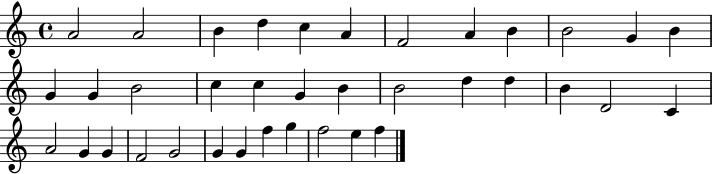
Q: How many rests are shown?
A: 0